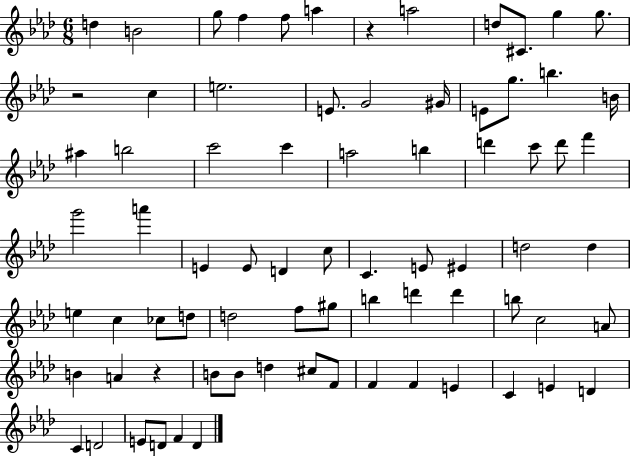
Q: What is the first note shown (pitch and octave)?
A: D5